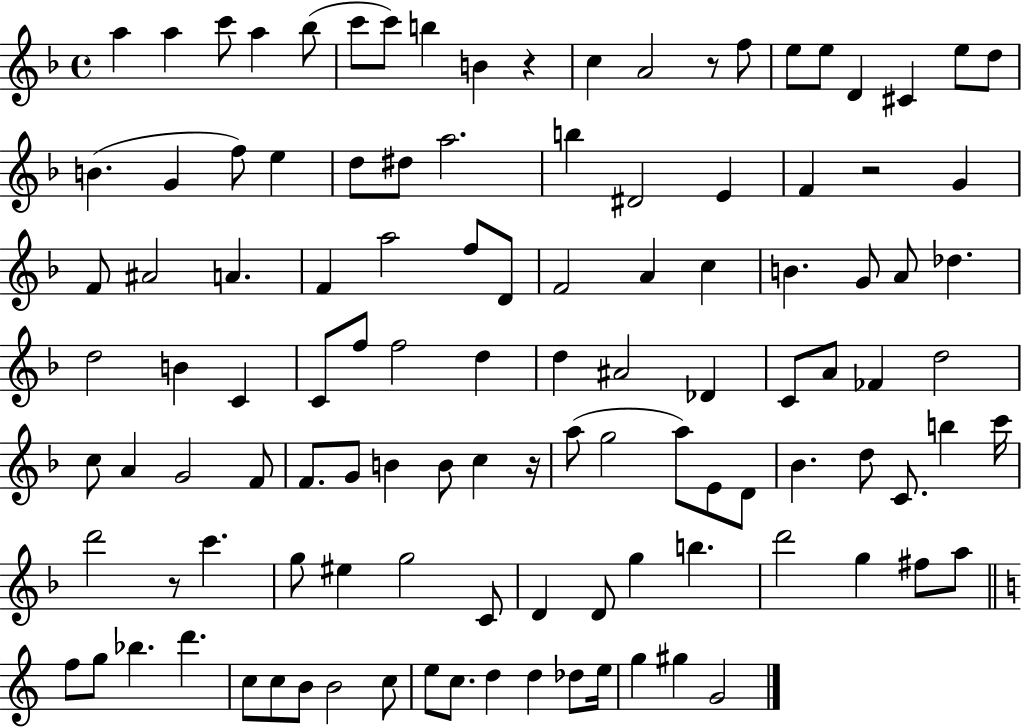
{
  \clef treble
  \time 4/4
  \defaultTimeSignature
  \key f \major
  a''4 a''4 c'''8 a''4 bes''8( | c'''8 c'''8) b''4 b'4 r4 | c''4 a'2 r8 f''8 | e''8 e''8 d'4 cis'4 e''8 d''8 | \break b'4.( g'4 f''8) e''4 | d''8 dis''8 a''2. | b''4 dis'2 e'4 | f'4 r2 g'4 | \break f'8 ais'2 a'4. | f'4 a''2 f''8 d'8 | f'2 a'4 c''4 | b'4. g'8 a'8 des''4. | \break d''2 b'4 c'4 | c'8 f''8 f''2 d''4 | d''4 ais'2 des'4 | c'8 a'8 fes'4 d''2 | \break c''8 a'4 g'2 f'8 | f'8. g'8 b'4 b'8 c''4 r16 | a''8( g''2 a''8) e'8 d'8 | bes'4. d''8 c'8. b''4 c'''16 | \break d'''2 r8 c'''4. | g''8 eis''4 g''2 c'8 | d'4 d'8 g''4 b''4. | d'''2 g''4 fis''8 a''8 | \break \bar "||" \break \key c \major f''8 g''8 bes''4. d'''4. | c''8 c''8 b'8 b'2 c''8 | e''8 c''8. d''4 d''4 des''8 e''16 | g''4 gis''4 g'2 | \break \bar "|."
}